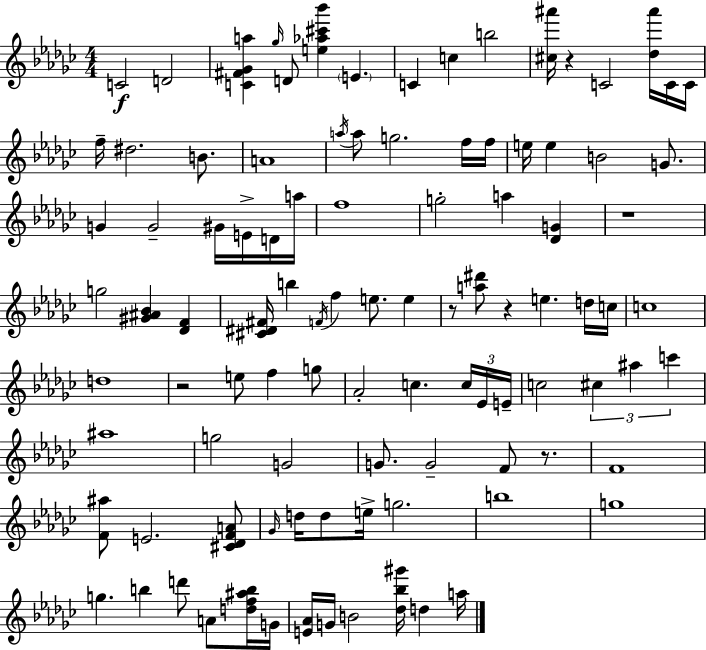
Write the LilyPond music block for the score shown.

{
  \clef treble
  \numericTimeSignature
  \time 4/4
  \key ees \minor
  c'2\f d'2 | <c' fis' ges' a''>4 \grace { ges''16 } d'8 <e'' aes'' cis''' bes'''>4 \parenthesize e'4. | c'4 c''4 b''2 | <cis'' ais'''>16 r4 c'2 <des'' ais'''>16 c'16 c'16 | \break f''16-- dis''2. b'8. | a'1 | \acciaccatura { a''16 } a''8 g''2. f''16 f''16 | e''16 e''4 b'2 g'8. | \break g'4 g'2-- gis'16 e'16-> d'16 a''16 | f''1 | g''2-. a''4 <des' g'>4 | r1 | \break g''2 <gis' ais' bes'>4 <des' f'>4 | <cis' dis' fis'>16 b''4 \acciaccatura { f'16 } f''4 e''8. e''4 | r8 <a'' dis'''>8 r4 e''4. d''16 c''16 | c''1 | \break d''1 | r2 e''8 f''4 g''8 | aes'2-. c''4. \tuplet 3/2 { c''16 ees'16 e'16-- } | c''2 \tuplet 3/2 { cis''4 ais''4 c'''4 } | \break ais''1 | g''2 g'2 | g'8. g'2-- f'8 r8. | f'1 | \break <f' ais''>8 e'2. <cis' des' f' a'>8 | \grace { ges'16 } d''16 d''8 e''16-> g''2. | b''1 | g''1 | \break g''4. b''4 d'''8 a'8 <d'' f'' ais'' b''>16 g'16 | <e' aes'>16 g'16 b'2 <des'' bes'' gis'''>16 d''4 a''16 | \bar "|."
}